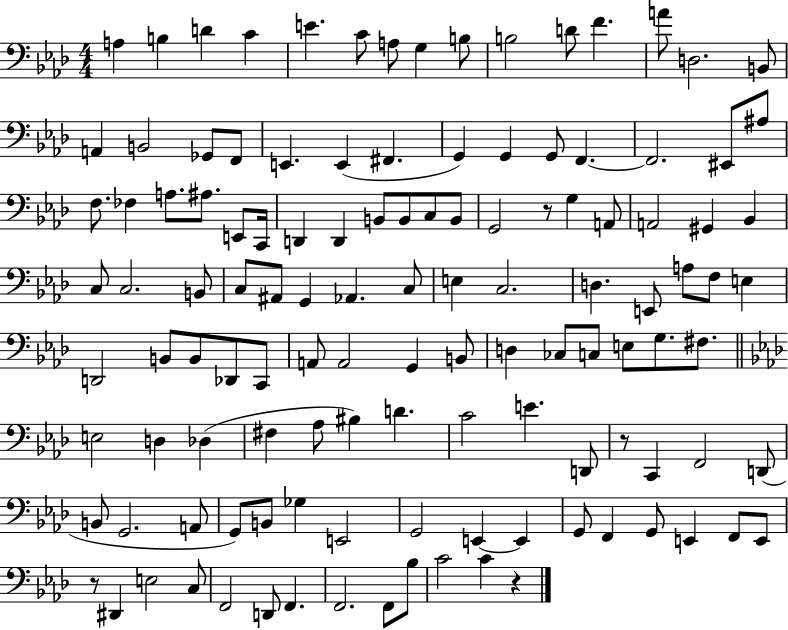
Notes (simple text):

A3/q B3/q D4/q C4/q E4/q. C4/e A3/e G3/q B3/e B3/h D4/e F4/q. A4/e D3/h. B2/e A2/q B2/h Gb2/e F2/e E2/q. E2/q F#2/q. G2/q G2/q G2/e F2/q. F2/h. E#2/e A#3/e F3/e. Fb3/q A3/e. A#3/e. E2/e C2/s D2/q D2/q B2/e B2/e C3/e B2/e G2/h R/e G3/q A2/e A2/h G#2/q Bb2/q C3/e C3/h. B2/e C3/e A#2/e G2/q Ab2/q. C3/e E3/q C3/h. D3/q. E2/e A3/e F3/e E3/q D2/h B2/e B2/e Db2/e C2/e A2/e A2/h G2/q B2/e D3/q Cb3/e C3/e E3/e G3/e. F#3/e. E3/h D3/q Db3/q F#3/q Ab3/e B#3/q D4/q. C4/h E4/q. D2/e R/e C2/q F2/h D2/e B2/e G2/h. A2/e G2/e B2/e Gb3/q E2/h G2/h E2/q E2/q G2/e F2/q G2/e E2/q F2/e E2/e R/e D#2/q E3/h C3/e F2/h D2/e F2/q. F2/h. F2/e Bb3/e C4/h C4/q R/q